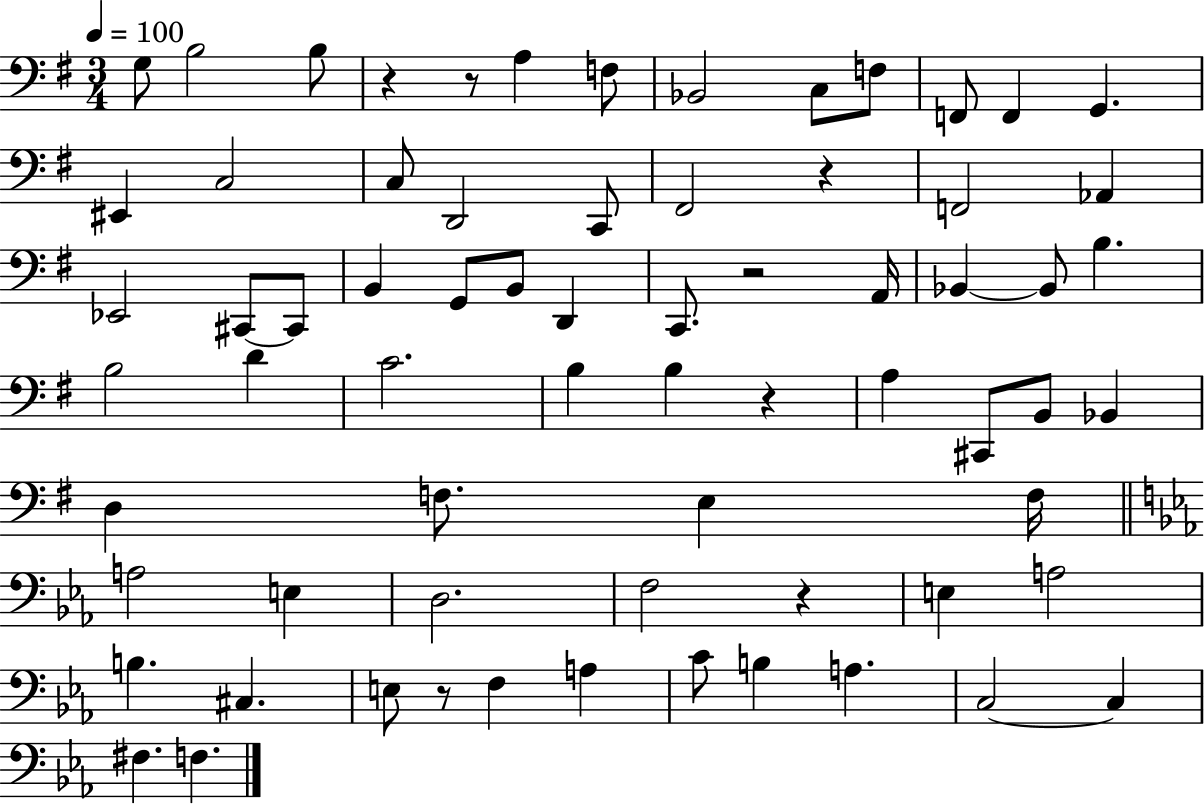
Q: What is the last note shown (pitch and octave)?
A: F3